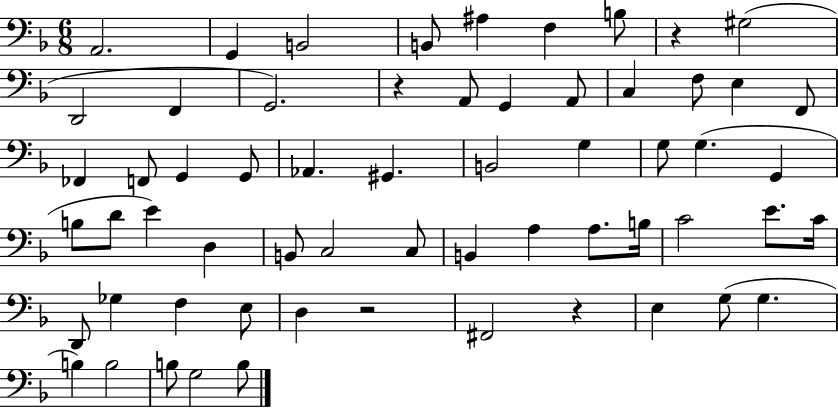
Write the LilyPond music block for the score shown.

{
  \clef bass
  \numericTimeSignature
  \time 6/8
  \key f \major
  a,2. | g,4 b,2 | b,8 ais4 f4 b8 | r4 gis2( | \break d,2 f,4 | g,2.) | r4 a,8 g,4 a,8 | c4 f8 e4 f,8 | \break fes,4 f,8 g,4 g,8 | aes,4. gis,4. | b,2 g4 | g8 g4.( g,4 | \break b8 d'8 e'4) d4 | b,8 c2 c8 | b,4 a4 a8. b16 | c'2 e'8. c'16 | \break d,8 ges4 f4 e8 | d4 r2 | fis,2 r4 | e4 g8( g4. | \break b4) b2 | b8 g2 b8 | \bar "|."
}